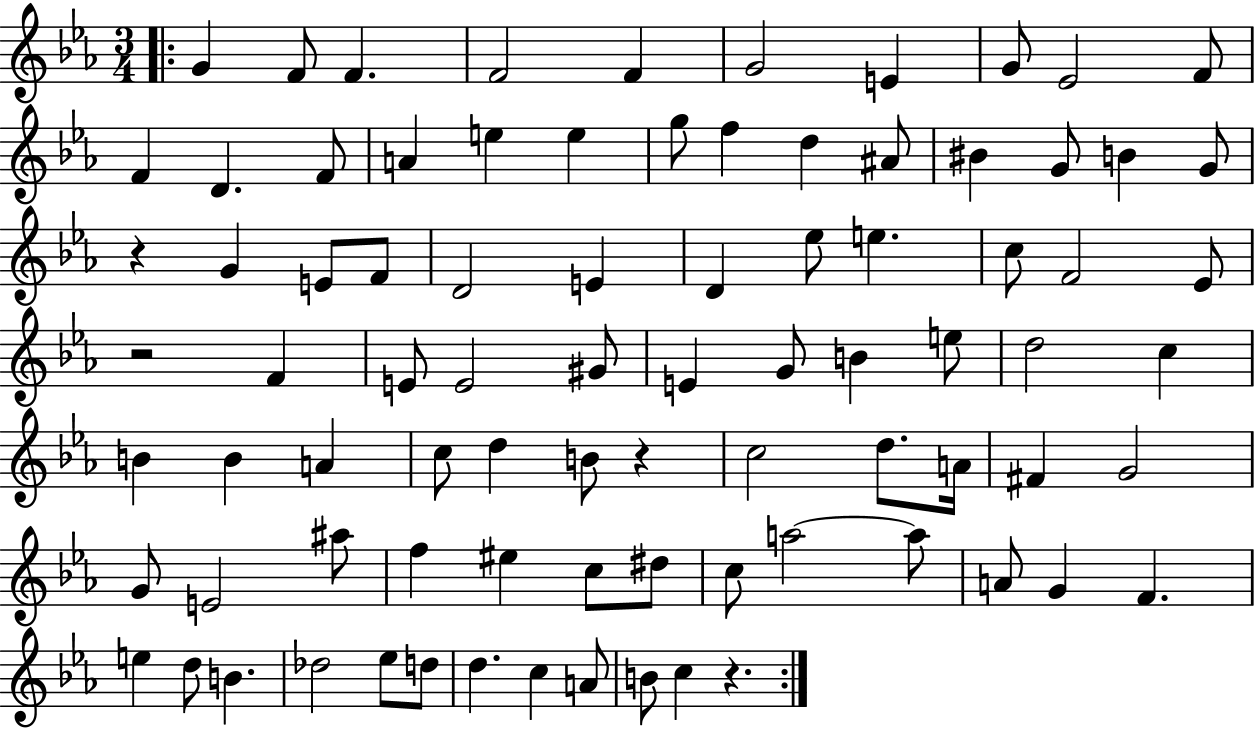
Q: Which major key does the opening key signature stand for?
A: Eb major